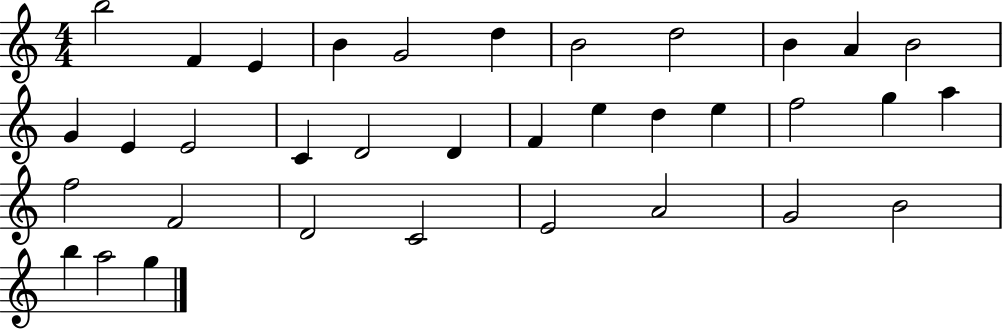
X:1
T:
M:4/4
L:1/8
K:C
b4 F2 E2 | B2 G4 d2 | B4 d4 | B2 A2 B4 |
G2 E2 E4 | C2 D4 D2 | F2 e2 d2 e2 | f4 g2 a2 |
f4 F4 | D4 C4 | E4 A4 | G4 B4 |
b2 a4 g2 |]